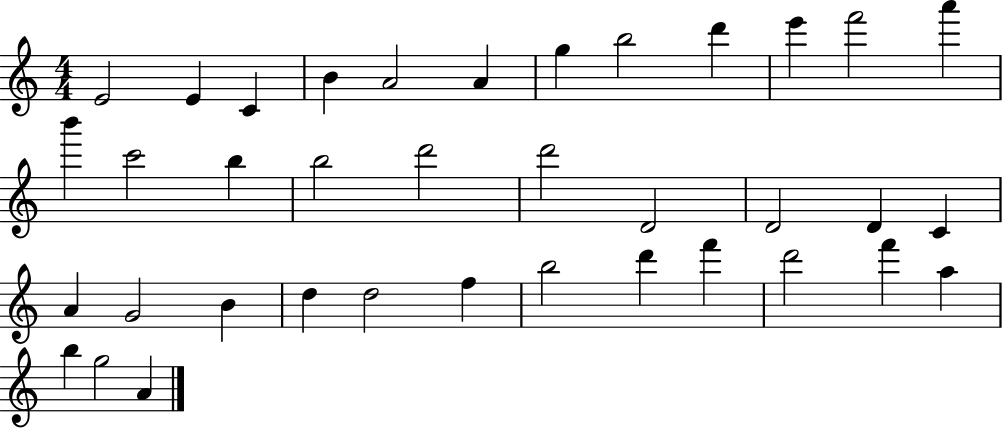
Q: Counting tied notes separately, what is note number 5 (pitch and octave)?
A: A4